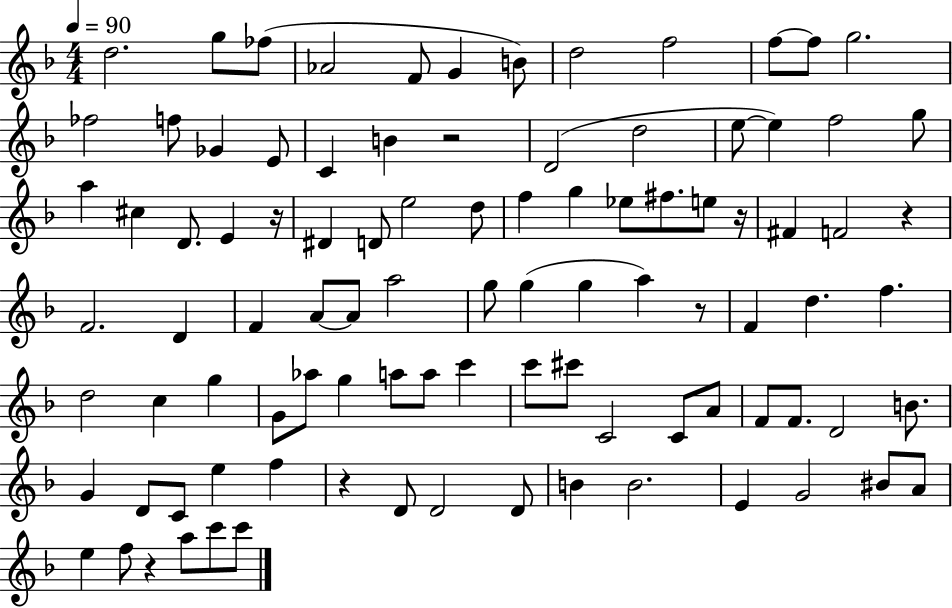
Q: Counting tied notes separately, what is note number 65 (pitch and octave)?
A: C4